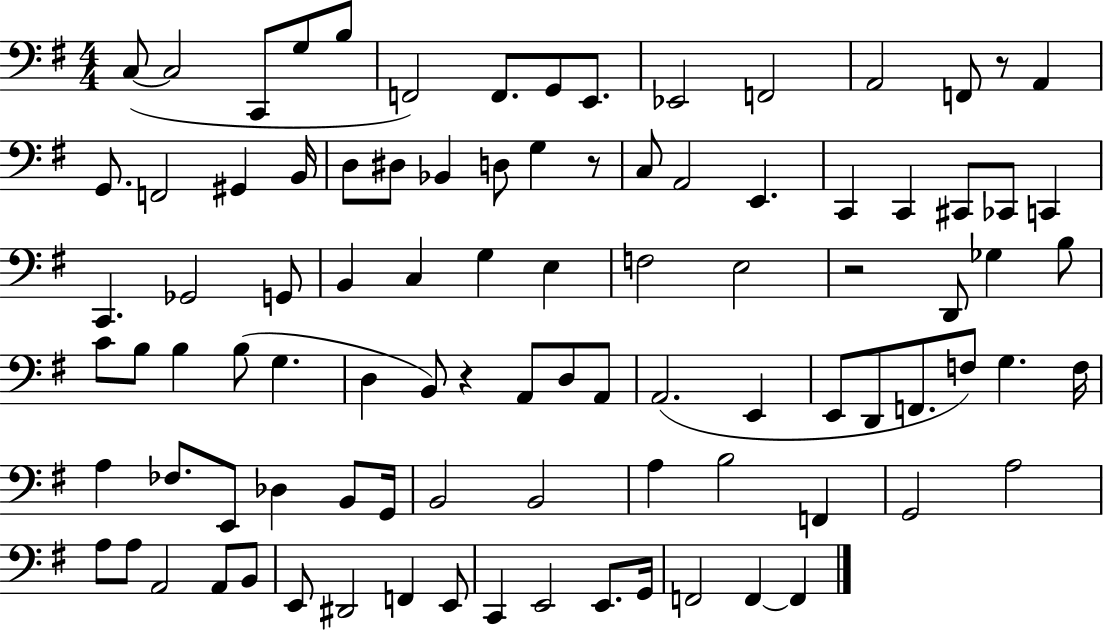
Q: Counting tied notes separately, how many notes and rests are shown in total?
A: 94